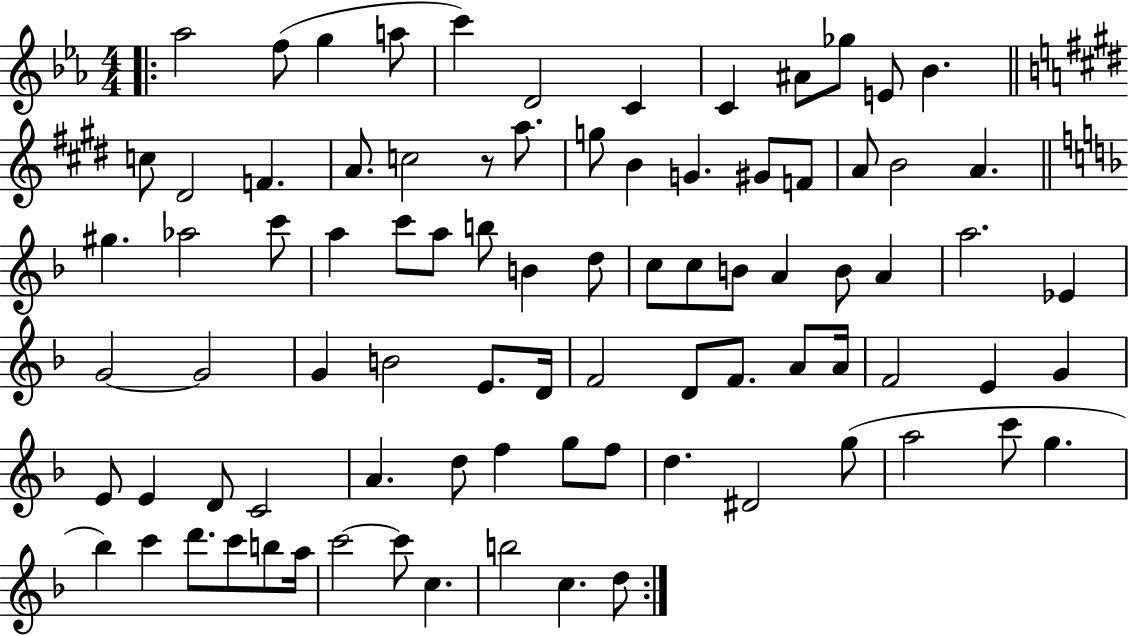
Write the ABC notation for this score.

X:1
T:
M:4/4
L:1/8
K:Eb
|: a4 (f g2 =a | c'2) D4 C2 | C2 ^A _g =E B3 ||
K:E
=c D4 =F3 | A3/2 =c4 z a3/2 | =g B2 =G3 ^G =F | A B4 A3 ||
K:F
^g3 _a4 c' | a2 c' a =b =B2 d | c c =B A2 =B A2 | a6 _E2 |
G4- G4 | G2 =B4 E3/2 D/2 | F4 D F3/2 A A/2 | F4 E2 G2 |
E E2 D C4 | A3 d f2 g f | d3 ^D4 (g | a4 c' g3 |
b2) c'2 d'3/2 c' =b a/2 | c'4- c' c3 | =b4 c3 d :|